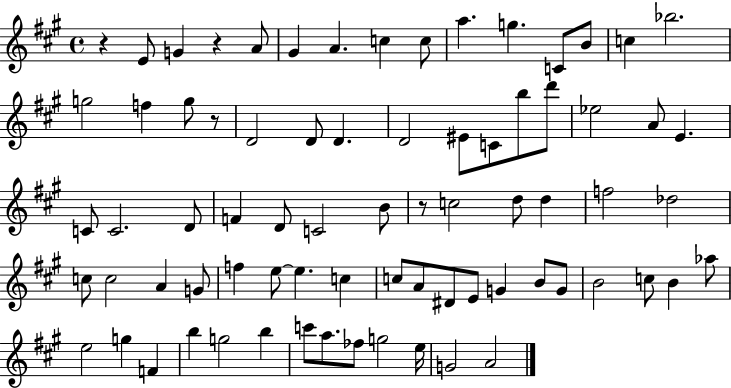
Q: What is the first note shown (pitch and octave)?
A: E4